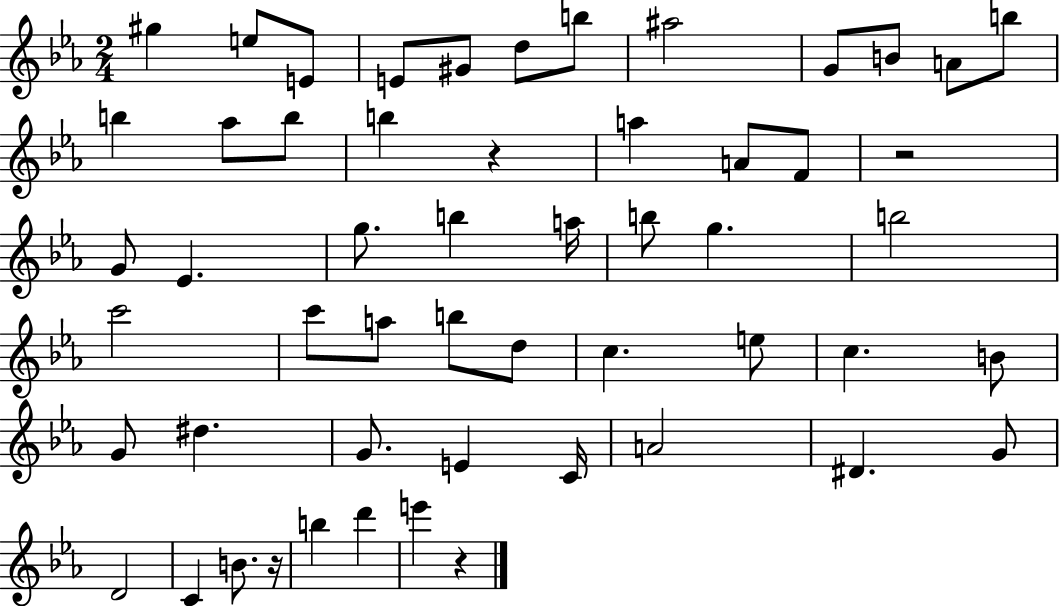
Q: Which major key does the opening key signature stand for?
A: Eb major